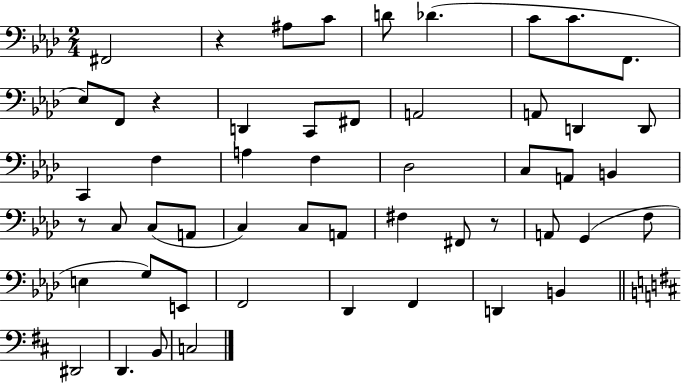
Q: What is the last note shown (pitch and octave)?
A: C3